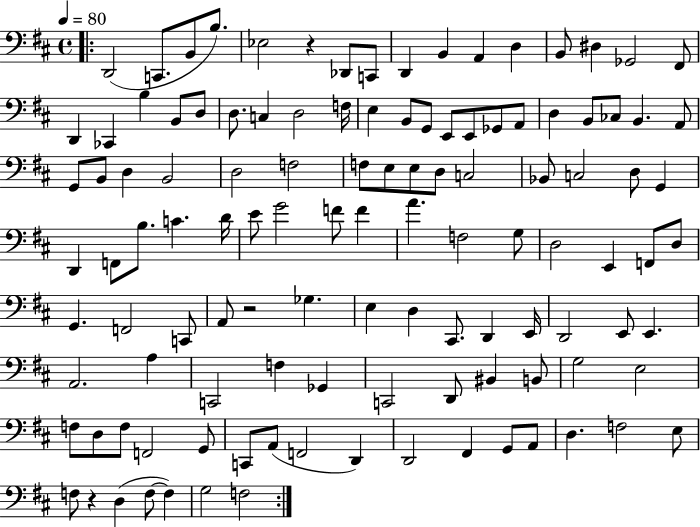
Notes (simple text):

D2/h C2/e. B2/e B3/e. Eb3/h R/q Db2/e C2/e D2/q B2/q A2/q D3/q B2/e D#3/q Gb2/h F#2/e D2/q Cb2/q B3/q B2/e D3/e D3/e. C3/q D3/h F3/s E3/q B2/e G2/e E2/e E2/e Gb2/e A2/e D3/q B2/e Cb3/e B2/q. A2/e G2/e B2/e D3/q B2/h D3/h F3/h F3/e E3/e E3/e D3/e C3/h Bb2/e C3/h D3/e G2/q D2/q F2/e B3/e. C4/q. D4/s E4/e G4/h F4/e F4/q A4/q. F3/h G3/e D3/h E2/q F2/e D3/e G2/q. F2/h C2/e A2/e R/h Gb3/q. E3/q D3/q C#2/e. D2/q E2/s D2/h E2/e E2/q. A2/h. A3/q C2/h F3/q Gb2/q C2/h D2/e B#2/q B2/e G3/h E3/h F3/e D3/e F3/e F2/h G2/e C2/e A2/e F2/h D2/q D2/h F#2/q G2/e A2/e D3/q. F3/h E3/e F3/e R/q D3/q F3/e F3/q G3/h F3/h